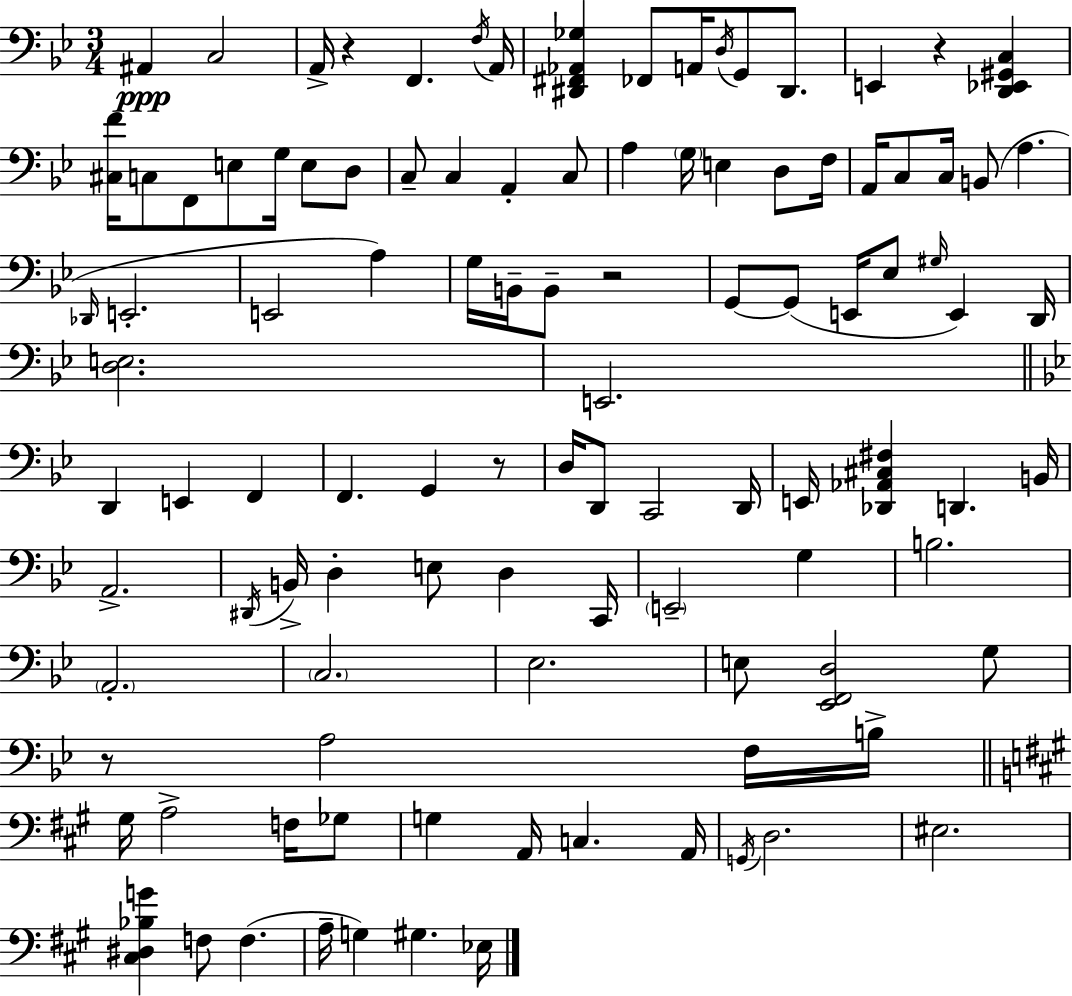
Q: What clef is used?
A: bass